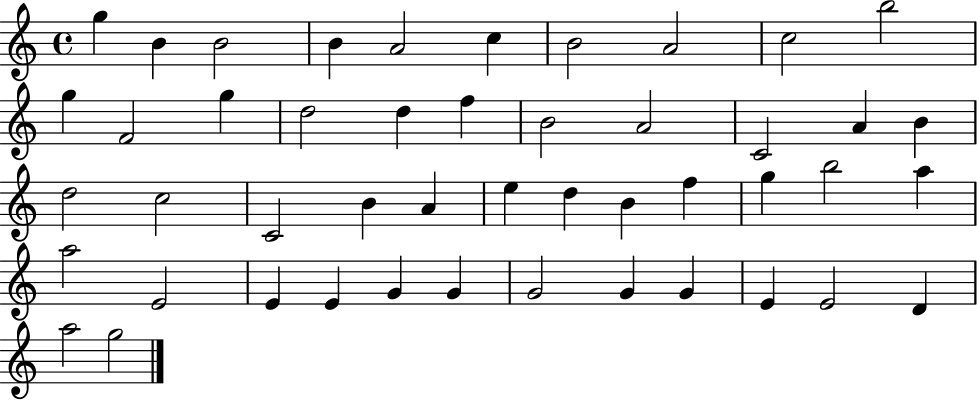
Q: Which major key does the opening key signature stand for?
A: C major